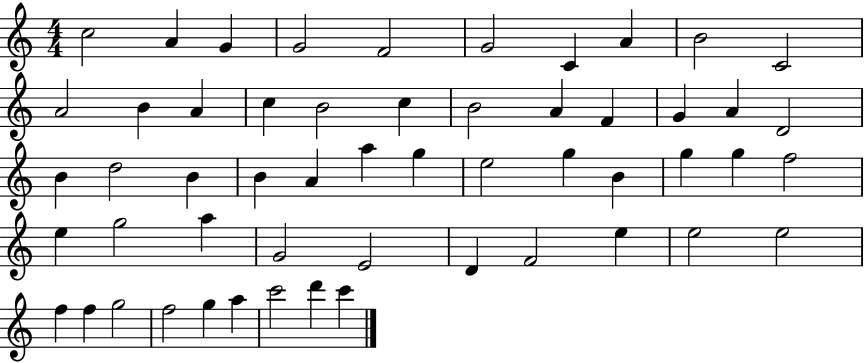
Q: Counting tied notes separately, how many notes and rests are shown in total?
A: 54